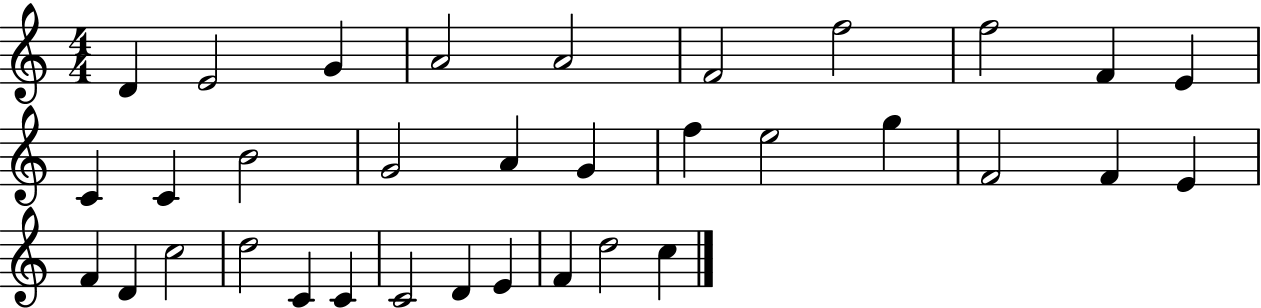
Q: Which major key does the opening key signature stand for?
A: C major